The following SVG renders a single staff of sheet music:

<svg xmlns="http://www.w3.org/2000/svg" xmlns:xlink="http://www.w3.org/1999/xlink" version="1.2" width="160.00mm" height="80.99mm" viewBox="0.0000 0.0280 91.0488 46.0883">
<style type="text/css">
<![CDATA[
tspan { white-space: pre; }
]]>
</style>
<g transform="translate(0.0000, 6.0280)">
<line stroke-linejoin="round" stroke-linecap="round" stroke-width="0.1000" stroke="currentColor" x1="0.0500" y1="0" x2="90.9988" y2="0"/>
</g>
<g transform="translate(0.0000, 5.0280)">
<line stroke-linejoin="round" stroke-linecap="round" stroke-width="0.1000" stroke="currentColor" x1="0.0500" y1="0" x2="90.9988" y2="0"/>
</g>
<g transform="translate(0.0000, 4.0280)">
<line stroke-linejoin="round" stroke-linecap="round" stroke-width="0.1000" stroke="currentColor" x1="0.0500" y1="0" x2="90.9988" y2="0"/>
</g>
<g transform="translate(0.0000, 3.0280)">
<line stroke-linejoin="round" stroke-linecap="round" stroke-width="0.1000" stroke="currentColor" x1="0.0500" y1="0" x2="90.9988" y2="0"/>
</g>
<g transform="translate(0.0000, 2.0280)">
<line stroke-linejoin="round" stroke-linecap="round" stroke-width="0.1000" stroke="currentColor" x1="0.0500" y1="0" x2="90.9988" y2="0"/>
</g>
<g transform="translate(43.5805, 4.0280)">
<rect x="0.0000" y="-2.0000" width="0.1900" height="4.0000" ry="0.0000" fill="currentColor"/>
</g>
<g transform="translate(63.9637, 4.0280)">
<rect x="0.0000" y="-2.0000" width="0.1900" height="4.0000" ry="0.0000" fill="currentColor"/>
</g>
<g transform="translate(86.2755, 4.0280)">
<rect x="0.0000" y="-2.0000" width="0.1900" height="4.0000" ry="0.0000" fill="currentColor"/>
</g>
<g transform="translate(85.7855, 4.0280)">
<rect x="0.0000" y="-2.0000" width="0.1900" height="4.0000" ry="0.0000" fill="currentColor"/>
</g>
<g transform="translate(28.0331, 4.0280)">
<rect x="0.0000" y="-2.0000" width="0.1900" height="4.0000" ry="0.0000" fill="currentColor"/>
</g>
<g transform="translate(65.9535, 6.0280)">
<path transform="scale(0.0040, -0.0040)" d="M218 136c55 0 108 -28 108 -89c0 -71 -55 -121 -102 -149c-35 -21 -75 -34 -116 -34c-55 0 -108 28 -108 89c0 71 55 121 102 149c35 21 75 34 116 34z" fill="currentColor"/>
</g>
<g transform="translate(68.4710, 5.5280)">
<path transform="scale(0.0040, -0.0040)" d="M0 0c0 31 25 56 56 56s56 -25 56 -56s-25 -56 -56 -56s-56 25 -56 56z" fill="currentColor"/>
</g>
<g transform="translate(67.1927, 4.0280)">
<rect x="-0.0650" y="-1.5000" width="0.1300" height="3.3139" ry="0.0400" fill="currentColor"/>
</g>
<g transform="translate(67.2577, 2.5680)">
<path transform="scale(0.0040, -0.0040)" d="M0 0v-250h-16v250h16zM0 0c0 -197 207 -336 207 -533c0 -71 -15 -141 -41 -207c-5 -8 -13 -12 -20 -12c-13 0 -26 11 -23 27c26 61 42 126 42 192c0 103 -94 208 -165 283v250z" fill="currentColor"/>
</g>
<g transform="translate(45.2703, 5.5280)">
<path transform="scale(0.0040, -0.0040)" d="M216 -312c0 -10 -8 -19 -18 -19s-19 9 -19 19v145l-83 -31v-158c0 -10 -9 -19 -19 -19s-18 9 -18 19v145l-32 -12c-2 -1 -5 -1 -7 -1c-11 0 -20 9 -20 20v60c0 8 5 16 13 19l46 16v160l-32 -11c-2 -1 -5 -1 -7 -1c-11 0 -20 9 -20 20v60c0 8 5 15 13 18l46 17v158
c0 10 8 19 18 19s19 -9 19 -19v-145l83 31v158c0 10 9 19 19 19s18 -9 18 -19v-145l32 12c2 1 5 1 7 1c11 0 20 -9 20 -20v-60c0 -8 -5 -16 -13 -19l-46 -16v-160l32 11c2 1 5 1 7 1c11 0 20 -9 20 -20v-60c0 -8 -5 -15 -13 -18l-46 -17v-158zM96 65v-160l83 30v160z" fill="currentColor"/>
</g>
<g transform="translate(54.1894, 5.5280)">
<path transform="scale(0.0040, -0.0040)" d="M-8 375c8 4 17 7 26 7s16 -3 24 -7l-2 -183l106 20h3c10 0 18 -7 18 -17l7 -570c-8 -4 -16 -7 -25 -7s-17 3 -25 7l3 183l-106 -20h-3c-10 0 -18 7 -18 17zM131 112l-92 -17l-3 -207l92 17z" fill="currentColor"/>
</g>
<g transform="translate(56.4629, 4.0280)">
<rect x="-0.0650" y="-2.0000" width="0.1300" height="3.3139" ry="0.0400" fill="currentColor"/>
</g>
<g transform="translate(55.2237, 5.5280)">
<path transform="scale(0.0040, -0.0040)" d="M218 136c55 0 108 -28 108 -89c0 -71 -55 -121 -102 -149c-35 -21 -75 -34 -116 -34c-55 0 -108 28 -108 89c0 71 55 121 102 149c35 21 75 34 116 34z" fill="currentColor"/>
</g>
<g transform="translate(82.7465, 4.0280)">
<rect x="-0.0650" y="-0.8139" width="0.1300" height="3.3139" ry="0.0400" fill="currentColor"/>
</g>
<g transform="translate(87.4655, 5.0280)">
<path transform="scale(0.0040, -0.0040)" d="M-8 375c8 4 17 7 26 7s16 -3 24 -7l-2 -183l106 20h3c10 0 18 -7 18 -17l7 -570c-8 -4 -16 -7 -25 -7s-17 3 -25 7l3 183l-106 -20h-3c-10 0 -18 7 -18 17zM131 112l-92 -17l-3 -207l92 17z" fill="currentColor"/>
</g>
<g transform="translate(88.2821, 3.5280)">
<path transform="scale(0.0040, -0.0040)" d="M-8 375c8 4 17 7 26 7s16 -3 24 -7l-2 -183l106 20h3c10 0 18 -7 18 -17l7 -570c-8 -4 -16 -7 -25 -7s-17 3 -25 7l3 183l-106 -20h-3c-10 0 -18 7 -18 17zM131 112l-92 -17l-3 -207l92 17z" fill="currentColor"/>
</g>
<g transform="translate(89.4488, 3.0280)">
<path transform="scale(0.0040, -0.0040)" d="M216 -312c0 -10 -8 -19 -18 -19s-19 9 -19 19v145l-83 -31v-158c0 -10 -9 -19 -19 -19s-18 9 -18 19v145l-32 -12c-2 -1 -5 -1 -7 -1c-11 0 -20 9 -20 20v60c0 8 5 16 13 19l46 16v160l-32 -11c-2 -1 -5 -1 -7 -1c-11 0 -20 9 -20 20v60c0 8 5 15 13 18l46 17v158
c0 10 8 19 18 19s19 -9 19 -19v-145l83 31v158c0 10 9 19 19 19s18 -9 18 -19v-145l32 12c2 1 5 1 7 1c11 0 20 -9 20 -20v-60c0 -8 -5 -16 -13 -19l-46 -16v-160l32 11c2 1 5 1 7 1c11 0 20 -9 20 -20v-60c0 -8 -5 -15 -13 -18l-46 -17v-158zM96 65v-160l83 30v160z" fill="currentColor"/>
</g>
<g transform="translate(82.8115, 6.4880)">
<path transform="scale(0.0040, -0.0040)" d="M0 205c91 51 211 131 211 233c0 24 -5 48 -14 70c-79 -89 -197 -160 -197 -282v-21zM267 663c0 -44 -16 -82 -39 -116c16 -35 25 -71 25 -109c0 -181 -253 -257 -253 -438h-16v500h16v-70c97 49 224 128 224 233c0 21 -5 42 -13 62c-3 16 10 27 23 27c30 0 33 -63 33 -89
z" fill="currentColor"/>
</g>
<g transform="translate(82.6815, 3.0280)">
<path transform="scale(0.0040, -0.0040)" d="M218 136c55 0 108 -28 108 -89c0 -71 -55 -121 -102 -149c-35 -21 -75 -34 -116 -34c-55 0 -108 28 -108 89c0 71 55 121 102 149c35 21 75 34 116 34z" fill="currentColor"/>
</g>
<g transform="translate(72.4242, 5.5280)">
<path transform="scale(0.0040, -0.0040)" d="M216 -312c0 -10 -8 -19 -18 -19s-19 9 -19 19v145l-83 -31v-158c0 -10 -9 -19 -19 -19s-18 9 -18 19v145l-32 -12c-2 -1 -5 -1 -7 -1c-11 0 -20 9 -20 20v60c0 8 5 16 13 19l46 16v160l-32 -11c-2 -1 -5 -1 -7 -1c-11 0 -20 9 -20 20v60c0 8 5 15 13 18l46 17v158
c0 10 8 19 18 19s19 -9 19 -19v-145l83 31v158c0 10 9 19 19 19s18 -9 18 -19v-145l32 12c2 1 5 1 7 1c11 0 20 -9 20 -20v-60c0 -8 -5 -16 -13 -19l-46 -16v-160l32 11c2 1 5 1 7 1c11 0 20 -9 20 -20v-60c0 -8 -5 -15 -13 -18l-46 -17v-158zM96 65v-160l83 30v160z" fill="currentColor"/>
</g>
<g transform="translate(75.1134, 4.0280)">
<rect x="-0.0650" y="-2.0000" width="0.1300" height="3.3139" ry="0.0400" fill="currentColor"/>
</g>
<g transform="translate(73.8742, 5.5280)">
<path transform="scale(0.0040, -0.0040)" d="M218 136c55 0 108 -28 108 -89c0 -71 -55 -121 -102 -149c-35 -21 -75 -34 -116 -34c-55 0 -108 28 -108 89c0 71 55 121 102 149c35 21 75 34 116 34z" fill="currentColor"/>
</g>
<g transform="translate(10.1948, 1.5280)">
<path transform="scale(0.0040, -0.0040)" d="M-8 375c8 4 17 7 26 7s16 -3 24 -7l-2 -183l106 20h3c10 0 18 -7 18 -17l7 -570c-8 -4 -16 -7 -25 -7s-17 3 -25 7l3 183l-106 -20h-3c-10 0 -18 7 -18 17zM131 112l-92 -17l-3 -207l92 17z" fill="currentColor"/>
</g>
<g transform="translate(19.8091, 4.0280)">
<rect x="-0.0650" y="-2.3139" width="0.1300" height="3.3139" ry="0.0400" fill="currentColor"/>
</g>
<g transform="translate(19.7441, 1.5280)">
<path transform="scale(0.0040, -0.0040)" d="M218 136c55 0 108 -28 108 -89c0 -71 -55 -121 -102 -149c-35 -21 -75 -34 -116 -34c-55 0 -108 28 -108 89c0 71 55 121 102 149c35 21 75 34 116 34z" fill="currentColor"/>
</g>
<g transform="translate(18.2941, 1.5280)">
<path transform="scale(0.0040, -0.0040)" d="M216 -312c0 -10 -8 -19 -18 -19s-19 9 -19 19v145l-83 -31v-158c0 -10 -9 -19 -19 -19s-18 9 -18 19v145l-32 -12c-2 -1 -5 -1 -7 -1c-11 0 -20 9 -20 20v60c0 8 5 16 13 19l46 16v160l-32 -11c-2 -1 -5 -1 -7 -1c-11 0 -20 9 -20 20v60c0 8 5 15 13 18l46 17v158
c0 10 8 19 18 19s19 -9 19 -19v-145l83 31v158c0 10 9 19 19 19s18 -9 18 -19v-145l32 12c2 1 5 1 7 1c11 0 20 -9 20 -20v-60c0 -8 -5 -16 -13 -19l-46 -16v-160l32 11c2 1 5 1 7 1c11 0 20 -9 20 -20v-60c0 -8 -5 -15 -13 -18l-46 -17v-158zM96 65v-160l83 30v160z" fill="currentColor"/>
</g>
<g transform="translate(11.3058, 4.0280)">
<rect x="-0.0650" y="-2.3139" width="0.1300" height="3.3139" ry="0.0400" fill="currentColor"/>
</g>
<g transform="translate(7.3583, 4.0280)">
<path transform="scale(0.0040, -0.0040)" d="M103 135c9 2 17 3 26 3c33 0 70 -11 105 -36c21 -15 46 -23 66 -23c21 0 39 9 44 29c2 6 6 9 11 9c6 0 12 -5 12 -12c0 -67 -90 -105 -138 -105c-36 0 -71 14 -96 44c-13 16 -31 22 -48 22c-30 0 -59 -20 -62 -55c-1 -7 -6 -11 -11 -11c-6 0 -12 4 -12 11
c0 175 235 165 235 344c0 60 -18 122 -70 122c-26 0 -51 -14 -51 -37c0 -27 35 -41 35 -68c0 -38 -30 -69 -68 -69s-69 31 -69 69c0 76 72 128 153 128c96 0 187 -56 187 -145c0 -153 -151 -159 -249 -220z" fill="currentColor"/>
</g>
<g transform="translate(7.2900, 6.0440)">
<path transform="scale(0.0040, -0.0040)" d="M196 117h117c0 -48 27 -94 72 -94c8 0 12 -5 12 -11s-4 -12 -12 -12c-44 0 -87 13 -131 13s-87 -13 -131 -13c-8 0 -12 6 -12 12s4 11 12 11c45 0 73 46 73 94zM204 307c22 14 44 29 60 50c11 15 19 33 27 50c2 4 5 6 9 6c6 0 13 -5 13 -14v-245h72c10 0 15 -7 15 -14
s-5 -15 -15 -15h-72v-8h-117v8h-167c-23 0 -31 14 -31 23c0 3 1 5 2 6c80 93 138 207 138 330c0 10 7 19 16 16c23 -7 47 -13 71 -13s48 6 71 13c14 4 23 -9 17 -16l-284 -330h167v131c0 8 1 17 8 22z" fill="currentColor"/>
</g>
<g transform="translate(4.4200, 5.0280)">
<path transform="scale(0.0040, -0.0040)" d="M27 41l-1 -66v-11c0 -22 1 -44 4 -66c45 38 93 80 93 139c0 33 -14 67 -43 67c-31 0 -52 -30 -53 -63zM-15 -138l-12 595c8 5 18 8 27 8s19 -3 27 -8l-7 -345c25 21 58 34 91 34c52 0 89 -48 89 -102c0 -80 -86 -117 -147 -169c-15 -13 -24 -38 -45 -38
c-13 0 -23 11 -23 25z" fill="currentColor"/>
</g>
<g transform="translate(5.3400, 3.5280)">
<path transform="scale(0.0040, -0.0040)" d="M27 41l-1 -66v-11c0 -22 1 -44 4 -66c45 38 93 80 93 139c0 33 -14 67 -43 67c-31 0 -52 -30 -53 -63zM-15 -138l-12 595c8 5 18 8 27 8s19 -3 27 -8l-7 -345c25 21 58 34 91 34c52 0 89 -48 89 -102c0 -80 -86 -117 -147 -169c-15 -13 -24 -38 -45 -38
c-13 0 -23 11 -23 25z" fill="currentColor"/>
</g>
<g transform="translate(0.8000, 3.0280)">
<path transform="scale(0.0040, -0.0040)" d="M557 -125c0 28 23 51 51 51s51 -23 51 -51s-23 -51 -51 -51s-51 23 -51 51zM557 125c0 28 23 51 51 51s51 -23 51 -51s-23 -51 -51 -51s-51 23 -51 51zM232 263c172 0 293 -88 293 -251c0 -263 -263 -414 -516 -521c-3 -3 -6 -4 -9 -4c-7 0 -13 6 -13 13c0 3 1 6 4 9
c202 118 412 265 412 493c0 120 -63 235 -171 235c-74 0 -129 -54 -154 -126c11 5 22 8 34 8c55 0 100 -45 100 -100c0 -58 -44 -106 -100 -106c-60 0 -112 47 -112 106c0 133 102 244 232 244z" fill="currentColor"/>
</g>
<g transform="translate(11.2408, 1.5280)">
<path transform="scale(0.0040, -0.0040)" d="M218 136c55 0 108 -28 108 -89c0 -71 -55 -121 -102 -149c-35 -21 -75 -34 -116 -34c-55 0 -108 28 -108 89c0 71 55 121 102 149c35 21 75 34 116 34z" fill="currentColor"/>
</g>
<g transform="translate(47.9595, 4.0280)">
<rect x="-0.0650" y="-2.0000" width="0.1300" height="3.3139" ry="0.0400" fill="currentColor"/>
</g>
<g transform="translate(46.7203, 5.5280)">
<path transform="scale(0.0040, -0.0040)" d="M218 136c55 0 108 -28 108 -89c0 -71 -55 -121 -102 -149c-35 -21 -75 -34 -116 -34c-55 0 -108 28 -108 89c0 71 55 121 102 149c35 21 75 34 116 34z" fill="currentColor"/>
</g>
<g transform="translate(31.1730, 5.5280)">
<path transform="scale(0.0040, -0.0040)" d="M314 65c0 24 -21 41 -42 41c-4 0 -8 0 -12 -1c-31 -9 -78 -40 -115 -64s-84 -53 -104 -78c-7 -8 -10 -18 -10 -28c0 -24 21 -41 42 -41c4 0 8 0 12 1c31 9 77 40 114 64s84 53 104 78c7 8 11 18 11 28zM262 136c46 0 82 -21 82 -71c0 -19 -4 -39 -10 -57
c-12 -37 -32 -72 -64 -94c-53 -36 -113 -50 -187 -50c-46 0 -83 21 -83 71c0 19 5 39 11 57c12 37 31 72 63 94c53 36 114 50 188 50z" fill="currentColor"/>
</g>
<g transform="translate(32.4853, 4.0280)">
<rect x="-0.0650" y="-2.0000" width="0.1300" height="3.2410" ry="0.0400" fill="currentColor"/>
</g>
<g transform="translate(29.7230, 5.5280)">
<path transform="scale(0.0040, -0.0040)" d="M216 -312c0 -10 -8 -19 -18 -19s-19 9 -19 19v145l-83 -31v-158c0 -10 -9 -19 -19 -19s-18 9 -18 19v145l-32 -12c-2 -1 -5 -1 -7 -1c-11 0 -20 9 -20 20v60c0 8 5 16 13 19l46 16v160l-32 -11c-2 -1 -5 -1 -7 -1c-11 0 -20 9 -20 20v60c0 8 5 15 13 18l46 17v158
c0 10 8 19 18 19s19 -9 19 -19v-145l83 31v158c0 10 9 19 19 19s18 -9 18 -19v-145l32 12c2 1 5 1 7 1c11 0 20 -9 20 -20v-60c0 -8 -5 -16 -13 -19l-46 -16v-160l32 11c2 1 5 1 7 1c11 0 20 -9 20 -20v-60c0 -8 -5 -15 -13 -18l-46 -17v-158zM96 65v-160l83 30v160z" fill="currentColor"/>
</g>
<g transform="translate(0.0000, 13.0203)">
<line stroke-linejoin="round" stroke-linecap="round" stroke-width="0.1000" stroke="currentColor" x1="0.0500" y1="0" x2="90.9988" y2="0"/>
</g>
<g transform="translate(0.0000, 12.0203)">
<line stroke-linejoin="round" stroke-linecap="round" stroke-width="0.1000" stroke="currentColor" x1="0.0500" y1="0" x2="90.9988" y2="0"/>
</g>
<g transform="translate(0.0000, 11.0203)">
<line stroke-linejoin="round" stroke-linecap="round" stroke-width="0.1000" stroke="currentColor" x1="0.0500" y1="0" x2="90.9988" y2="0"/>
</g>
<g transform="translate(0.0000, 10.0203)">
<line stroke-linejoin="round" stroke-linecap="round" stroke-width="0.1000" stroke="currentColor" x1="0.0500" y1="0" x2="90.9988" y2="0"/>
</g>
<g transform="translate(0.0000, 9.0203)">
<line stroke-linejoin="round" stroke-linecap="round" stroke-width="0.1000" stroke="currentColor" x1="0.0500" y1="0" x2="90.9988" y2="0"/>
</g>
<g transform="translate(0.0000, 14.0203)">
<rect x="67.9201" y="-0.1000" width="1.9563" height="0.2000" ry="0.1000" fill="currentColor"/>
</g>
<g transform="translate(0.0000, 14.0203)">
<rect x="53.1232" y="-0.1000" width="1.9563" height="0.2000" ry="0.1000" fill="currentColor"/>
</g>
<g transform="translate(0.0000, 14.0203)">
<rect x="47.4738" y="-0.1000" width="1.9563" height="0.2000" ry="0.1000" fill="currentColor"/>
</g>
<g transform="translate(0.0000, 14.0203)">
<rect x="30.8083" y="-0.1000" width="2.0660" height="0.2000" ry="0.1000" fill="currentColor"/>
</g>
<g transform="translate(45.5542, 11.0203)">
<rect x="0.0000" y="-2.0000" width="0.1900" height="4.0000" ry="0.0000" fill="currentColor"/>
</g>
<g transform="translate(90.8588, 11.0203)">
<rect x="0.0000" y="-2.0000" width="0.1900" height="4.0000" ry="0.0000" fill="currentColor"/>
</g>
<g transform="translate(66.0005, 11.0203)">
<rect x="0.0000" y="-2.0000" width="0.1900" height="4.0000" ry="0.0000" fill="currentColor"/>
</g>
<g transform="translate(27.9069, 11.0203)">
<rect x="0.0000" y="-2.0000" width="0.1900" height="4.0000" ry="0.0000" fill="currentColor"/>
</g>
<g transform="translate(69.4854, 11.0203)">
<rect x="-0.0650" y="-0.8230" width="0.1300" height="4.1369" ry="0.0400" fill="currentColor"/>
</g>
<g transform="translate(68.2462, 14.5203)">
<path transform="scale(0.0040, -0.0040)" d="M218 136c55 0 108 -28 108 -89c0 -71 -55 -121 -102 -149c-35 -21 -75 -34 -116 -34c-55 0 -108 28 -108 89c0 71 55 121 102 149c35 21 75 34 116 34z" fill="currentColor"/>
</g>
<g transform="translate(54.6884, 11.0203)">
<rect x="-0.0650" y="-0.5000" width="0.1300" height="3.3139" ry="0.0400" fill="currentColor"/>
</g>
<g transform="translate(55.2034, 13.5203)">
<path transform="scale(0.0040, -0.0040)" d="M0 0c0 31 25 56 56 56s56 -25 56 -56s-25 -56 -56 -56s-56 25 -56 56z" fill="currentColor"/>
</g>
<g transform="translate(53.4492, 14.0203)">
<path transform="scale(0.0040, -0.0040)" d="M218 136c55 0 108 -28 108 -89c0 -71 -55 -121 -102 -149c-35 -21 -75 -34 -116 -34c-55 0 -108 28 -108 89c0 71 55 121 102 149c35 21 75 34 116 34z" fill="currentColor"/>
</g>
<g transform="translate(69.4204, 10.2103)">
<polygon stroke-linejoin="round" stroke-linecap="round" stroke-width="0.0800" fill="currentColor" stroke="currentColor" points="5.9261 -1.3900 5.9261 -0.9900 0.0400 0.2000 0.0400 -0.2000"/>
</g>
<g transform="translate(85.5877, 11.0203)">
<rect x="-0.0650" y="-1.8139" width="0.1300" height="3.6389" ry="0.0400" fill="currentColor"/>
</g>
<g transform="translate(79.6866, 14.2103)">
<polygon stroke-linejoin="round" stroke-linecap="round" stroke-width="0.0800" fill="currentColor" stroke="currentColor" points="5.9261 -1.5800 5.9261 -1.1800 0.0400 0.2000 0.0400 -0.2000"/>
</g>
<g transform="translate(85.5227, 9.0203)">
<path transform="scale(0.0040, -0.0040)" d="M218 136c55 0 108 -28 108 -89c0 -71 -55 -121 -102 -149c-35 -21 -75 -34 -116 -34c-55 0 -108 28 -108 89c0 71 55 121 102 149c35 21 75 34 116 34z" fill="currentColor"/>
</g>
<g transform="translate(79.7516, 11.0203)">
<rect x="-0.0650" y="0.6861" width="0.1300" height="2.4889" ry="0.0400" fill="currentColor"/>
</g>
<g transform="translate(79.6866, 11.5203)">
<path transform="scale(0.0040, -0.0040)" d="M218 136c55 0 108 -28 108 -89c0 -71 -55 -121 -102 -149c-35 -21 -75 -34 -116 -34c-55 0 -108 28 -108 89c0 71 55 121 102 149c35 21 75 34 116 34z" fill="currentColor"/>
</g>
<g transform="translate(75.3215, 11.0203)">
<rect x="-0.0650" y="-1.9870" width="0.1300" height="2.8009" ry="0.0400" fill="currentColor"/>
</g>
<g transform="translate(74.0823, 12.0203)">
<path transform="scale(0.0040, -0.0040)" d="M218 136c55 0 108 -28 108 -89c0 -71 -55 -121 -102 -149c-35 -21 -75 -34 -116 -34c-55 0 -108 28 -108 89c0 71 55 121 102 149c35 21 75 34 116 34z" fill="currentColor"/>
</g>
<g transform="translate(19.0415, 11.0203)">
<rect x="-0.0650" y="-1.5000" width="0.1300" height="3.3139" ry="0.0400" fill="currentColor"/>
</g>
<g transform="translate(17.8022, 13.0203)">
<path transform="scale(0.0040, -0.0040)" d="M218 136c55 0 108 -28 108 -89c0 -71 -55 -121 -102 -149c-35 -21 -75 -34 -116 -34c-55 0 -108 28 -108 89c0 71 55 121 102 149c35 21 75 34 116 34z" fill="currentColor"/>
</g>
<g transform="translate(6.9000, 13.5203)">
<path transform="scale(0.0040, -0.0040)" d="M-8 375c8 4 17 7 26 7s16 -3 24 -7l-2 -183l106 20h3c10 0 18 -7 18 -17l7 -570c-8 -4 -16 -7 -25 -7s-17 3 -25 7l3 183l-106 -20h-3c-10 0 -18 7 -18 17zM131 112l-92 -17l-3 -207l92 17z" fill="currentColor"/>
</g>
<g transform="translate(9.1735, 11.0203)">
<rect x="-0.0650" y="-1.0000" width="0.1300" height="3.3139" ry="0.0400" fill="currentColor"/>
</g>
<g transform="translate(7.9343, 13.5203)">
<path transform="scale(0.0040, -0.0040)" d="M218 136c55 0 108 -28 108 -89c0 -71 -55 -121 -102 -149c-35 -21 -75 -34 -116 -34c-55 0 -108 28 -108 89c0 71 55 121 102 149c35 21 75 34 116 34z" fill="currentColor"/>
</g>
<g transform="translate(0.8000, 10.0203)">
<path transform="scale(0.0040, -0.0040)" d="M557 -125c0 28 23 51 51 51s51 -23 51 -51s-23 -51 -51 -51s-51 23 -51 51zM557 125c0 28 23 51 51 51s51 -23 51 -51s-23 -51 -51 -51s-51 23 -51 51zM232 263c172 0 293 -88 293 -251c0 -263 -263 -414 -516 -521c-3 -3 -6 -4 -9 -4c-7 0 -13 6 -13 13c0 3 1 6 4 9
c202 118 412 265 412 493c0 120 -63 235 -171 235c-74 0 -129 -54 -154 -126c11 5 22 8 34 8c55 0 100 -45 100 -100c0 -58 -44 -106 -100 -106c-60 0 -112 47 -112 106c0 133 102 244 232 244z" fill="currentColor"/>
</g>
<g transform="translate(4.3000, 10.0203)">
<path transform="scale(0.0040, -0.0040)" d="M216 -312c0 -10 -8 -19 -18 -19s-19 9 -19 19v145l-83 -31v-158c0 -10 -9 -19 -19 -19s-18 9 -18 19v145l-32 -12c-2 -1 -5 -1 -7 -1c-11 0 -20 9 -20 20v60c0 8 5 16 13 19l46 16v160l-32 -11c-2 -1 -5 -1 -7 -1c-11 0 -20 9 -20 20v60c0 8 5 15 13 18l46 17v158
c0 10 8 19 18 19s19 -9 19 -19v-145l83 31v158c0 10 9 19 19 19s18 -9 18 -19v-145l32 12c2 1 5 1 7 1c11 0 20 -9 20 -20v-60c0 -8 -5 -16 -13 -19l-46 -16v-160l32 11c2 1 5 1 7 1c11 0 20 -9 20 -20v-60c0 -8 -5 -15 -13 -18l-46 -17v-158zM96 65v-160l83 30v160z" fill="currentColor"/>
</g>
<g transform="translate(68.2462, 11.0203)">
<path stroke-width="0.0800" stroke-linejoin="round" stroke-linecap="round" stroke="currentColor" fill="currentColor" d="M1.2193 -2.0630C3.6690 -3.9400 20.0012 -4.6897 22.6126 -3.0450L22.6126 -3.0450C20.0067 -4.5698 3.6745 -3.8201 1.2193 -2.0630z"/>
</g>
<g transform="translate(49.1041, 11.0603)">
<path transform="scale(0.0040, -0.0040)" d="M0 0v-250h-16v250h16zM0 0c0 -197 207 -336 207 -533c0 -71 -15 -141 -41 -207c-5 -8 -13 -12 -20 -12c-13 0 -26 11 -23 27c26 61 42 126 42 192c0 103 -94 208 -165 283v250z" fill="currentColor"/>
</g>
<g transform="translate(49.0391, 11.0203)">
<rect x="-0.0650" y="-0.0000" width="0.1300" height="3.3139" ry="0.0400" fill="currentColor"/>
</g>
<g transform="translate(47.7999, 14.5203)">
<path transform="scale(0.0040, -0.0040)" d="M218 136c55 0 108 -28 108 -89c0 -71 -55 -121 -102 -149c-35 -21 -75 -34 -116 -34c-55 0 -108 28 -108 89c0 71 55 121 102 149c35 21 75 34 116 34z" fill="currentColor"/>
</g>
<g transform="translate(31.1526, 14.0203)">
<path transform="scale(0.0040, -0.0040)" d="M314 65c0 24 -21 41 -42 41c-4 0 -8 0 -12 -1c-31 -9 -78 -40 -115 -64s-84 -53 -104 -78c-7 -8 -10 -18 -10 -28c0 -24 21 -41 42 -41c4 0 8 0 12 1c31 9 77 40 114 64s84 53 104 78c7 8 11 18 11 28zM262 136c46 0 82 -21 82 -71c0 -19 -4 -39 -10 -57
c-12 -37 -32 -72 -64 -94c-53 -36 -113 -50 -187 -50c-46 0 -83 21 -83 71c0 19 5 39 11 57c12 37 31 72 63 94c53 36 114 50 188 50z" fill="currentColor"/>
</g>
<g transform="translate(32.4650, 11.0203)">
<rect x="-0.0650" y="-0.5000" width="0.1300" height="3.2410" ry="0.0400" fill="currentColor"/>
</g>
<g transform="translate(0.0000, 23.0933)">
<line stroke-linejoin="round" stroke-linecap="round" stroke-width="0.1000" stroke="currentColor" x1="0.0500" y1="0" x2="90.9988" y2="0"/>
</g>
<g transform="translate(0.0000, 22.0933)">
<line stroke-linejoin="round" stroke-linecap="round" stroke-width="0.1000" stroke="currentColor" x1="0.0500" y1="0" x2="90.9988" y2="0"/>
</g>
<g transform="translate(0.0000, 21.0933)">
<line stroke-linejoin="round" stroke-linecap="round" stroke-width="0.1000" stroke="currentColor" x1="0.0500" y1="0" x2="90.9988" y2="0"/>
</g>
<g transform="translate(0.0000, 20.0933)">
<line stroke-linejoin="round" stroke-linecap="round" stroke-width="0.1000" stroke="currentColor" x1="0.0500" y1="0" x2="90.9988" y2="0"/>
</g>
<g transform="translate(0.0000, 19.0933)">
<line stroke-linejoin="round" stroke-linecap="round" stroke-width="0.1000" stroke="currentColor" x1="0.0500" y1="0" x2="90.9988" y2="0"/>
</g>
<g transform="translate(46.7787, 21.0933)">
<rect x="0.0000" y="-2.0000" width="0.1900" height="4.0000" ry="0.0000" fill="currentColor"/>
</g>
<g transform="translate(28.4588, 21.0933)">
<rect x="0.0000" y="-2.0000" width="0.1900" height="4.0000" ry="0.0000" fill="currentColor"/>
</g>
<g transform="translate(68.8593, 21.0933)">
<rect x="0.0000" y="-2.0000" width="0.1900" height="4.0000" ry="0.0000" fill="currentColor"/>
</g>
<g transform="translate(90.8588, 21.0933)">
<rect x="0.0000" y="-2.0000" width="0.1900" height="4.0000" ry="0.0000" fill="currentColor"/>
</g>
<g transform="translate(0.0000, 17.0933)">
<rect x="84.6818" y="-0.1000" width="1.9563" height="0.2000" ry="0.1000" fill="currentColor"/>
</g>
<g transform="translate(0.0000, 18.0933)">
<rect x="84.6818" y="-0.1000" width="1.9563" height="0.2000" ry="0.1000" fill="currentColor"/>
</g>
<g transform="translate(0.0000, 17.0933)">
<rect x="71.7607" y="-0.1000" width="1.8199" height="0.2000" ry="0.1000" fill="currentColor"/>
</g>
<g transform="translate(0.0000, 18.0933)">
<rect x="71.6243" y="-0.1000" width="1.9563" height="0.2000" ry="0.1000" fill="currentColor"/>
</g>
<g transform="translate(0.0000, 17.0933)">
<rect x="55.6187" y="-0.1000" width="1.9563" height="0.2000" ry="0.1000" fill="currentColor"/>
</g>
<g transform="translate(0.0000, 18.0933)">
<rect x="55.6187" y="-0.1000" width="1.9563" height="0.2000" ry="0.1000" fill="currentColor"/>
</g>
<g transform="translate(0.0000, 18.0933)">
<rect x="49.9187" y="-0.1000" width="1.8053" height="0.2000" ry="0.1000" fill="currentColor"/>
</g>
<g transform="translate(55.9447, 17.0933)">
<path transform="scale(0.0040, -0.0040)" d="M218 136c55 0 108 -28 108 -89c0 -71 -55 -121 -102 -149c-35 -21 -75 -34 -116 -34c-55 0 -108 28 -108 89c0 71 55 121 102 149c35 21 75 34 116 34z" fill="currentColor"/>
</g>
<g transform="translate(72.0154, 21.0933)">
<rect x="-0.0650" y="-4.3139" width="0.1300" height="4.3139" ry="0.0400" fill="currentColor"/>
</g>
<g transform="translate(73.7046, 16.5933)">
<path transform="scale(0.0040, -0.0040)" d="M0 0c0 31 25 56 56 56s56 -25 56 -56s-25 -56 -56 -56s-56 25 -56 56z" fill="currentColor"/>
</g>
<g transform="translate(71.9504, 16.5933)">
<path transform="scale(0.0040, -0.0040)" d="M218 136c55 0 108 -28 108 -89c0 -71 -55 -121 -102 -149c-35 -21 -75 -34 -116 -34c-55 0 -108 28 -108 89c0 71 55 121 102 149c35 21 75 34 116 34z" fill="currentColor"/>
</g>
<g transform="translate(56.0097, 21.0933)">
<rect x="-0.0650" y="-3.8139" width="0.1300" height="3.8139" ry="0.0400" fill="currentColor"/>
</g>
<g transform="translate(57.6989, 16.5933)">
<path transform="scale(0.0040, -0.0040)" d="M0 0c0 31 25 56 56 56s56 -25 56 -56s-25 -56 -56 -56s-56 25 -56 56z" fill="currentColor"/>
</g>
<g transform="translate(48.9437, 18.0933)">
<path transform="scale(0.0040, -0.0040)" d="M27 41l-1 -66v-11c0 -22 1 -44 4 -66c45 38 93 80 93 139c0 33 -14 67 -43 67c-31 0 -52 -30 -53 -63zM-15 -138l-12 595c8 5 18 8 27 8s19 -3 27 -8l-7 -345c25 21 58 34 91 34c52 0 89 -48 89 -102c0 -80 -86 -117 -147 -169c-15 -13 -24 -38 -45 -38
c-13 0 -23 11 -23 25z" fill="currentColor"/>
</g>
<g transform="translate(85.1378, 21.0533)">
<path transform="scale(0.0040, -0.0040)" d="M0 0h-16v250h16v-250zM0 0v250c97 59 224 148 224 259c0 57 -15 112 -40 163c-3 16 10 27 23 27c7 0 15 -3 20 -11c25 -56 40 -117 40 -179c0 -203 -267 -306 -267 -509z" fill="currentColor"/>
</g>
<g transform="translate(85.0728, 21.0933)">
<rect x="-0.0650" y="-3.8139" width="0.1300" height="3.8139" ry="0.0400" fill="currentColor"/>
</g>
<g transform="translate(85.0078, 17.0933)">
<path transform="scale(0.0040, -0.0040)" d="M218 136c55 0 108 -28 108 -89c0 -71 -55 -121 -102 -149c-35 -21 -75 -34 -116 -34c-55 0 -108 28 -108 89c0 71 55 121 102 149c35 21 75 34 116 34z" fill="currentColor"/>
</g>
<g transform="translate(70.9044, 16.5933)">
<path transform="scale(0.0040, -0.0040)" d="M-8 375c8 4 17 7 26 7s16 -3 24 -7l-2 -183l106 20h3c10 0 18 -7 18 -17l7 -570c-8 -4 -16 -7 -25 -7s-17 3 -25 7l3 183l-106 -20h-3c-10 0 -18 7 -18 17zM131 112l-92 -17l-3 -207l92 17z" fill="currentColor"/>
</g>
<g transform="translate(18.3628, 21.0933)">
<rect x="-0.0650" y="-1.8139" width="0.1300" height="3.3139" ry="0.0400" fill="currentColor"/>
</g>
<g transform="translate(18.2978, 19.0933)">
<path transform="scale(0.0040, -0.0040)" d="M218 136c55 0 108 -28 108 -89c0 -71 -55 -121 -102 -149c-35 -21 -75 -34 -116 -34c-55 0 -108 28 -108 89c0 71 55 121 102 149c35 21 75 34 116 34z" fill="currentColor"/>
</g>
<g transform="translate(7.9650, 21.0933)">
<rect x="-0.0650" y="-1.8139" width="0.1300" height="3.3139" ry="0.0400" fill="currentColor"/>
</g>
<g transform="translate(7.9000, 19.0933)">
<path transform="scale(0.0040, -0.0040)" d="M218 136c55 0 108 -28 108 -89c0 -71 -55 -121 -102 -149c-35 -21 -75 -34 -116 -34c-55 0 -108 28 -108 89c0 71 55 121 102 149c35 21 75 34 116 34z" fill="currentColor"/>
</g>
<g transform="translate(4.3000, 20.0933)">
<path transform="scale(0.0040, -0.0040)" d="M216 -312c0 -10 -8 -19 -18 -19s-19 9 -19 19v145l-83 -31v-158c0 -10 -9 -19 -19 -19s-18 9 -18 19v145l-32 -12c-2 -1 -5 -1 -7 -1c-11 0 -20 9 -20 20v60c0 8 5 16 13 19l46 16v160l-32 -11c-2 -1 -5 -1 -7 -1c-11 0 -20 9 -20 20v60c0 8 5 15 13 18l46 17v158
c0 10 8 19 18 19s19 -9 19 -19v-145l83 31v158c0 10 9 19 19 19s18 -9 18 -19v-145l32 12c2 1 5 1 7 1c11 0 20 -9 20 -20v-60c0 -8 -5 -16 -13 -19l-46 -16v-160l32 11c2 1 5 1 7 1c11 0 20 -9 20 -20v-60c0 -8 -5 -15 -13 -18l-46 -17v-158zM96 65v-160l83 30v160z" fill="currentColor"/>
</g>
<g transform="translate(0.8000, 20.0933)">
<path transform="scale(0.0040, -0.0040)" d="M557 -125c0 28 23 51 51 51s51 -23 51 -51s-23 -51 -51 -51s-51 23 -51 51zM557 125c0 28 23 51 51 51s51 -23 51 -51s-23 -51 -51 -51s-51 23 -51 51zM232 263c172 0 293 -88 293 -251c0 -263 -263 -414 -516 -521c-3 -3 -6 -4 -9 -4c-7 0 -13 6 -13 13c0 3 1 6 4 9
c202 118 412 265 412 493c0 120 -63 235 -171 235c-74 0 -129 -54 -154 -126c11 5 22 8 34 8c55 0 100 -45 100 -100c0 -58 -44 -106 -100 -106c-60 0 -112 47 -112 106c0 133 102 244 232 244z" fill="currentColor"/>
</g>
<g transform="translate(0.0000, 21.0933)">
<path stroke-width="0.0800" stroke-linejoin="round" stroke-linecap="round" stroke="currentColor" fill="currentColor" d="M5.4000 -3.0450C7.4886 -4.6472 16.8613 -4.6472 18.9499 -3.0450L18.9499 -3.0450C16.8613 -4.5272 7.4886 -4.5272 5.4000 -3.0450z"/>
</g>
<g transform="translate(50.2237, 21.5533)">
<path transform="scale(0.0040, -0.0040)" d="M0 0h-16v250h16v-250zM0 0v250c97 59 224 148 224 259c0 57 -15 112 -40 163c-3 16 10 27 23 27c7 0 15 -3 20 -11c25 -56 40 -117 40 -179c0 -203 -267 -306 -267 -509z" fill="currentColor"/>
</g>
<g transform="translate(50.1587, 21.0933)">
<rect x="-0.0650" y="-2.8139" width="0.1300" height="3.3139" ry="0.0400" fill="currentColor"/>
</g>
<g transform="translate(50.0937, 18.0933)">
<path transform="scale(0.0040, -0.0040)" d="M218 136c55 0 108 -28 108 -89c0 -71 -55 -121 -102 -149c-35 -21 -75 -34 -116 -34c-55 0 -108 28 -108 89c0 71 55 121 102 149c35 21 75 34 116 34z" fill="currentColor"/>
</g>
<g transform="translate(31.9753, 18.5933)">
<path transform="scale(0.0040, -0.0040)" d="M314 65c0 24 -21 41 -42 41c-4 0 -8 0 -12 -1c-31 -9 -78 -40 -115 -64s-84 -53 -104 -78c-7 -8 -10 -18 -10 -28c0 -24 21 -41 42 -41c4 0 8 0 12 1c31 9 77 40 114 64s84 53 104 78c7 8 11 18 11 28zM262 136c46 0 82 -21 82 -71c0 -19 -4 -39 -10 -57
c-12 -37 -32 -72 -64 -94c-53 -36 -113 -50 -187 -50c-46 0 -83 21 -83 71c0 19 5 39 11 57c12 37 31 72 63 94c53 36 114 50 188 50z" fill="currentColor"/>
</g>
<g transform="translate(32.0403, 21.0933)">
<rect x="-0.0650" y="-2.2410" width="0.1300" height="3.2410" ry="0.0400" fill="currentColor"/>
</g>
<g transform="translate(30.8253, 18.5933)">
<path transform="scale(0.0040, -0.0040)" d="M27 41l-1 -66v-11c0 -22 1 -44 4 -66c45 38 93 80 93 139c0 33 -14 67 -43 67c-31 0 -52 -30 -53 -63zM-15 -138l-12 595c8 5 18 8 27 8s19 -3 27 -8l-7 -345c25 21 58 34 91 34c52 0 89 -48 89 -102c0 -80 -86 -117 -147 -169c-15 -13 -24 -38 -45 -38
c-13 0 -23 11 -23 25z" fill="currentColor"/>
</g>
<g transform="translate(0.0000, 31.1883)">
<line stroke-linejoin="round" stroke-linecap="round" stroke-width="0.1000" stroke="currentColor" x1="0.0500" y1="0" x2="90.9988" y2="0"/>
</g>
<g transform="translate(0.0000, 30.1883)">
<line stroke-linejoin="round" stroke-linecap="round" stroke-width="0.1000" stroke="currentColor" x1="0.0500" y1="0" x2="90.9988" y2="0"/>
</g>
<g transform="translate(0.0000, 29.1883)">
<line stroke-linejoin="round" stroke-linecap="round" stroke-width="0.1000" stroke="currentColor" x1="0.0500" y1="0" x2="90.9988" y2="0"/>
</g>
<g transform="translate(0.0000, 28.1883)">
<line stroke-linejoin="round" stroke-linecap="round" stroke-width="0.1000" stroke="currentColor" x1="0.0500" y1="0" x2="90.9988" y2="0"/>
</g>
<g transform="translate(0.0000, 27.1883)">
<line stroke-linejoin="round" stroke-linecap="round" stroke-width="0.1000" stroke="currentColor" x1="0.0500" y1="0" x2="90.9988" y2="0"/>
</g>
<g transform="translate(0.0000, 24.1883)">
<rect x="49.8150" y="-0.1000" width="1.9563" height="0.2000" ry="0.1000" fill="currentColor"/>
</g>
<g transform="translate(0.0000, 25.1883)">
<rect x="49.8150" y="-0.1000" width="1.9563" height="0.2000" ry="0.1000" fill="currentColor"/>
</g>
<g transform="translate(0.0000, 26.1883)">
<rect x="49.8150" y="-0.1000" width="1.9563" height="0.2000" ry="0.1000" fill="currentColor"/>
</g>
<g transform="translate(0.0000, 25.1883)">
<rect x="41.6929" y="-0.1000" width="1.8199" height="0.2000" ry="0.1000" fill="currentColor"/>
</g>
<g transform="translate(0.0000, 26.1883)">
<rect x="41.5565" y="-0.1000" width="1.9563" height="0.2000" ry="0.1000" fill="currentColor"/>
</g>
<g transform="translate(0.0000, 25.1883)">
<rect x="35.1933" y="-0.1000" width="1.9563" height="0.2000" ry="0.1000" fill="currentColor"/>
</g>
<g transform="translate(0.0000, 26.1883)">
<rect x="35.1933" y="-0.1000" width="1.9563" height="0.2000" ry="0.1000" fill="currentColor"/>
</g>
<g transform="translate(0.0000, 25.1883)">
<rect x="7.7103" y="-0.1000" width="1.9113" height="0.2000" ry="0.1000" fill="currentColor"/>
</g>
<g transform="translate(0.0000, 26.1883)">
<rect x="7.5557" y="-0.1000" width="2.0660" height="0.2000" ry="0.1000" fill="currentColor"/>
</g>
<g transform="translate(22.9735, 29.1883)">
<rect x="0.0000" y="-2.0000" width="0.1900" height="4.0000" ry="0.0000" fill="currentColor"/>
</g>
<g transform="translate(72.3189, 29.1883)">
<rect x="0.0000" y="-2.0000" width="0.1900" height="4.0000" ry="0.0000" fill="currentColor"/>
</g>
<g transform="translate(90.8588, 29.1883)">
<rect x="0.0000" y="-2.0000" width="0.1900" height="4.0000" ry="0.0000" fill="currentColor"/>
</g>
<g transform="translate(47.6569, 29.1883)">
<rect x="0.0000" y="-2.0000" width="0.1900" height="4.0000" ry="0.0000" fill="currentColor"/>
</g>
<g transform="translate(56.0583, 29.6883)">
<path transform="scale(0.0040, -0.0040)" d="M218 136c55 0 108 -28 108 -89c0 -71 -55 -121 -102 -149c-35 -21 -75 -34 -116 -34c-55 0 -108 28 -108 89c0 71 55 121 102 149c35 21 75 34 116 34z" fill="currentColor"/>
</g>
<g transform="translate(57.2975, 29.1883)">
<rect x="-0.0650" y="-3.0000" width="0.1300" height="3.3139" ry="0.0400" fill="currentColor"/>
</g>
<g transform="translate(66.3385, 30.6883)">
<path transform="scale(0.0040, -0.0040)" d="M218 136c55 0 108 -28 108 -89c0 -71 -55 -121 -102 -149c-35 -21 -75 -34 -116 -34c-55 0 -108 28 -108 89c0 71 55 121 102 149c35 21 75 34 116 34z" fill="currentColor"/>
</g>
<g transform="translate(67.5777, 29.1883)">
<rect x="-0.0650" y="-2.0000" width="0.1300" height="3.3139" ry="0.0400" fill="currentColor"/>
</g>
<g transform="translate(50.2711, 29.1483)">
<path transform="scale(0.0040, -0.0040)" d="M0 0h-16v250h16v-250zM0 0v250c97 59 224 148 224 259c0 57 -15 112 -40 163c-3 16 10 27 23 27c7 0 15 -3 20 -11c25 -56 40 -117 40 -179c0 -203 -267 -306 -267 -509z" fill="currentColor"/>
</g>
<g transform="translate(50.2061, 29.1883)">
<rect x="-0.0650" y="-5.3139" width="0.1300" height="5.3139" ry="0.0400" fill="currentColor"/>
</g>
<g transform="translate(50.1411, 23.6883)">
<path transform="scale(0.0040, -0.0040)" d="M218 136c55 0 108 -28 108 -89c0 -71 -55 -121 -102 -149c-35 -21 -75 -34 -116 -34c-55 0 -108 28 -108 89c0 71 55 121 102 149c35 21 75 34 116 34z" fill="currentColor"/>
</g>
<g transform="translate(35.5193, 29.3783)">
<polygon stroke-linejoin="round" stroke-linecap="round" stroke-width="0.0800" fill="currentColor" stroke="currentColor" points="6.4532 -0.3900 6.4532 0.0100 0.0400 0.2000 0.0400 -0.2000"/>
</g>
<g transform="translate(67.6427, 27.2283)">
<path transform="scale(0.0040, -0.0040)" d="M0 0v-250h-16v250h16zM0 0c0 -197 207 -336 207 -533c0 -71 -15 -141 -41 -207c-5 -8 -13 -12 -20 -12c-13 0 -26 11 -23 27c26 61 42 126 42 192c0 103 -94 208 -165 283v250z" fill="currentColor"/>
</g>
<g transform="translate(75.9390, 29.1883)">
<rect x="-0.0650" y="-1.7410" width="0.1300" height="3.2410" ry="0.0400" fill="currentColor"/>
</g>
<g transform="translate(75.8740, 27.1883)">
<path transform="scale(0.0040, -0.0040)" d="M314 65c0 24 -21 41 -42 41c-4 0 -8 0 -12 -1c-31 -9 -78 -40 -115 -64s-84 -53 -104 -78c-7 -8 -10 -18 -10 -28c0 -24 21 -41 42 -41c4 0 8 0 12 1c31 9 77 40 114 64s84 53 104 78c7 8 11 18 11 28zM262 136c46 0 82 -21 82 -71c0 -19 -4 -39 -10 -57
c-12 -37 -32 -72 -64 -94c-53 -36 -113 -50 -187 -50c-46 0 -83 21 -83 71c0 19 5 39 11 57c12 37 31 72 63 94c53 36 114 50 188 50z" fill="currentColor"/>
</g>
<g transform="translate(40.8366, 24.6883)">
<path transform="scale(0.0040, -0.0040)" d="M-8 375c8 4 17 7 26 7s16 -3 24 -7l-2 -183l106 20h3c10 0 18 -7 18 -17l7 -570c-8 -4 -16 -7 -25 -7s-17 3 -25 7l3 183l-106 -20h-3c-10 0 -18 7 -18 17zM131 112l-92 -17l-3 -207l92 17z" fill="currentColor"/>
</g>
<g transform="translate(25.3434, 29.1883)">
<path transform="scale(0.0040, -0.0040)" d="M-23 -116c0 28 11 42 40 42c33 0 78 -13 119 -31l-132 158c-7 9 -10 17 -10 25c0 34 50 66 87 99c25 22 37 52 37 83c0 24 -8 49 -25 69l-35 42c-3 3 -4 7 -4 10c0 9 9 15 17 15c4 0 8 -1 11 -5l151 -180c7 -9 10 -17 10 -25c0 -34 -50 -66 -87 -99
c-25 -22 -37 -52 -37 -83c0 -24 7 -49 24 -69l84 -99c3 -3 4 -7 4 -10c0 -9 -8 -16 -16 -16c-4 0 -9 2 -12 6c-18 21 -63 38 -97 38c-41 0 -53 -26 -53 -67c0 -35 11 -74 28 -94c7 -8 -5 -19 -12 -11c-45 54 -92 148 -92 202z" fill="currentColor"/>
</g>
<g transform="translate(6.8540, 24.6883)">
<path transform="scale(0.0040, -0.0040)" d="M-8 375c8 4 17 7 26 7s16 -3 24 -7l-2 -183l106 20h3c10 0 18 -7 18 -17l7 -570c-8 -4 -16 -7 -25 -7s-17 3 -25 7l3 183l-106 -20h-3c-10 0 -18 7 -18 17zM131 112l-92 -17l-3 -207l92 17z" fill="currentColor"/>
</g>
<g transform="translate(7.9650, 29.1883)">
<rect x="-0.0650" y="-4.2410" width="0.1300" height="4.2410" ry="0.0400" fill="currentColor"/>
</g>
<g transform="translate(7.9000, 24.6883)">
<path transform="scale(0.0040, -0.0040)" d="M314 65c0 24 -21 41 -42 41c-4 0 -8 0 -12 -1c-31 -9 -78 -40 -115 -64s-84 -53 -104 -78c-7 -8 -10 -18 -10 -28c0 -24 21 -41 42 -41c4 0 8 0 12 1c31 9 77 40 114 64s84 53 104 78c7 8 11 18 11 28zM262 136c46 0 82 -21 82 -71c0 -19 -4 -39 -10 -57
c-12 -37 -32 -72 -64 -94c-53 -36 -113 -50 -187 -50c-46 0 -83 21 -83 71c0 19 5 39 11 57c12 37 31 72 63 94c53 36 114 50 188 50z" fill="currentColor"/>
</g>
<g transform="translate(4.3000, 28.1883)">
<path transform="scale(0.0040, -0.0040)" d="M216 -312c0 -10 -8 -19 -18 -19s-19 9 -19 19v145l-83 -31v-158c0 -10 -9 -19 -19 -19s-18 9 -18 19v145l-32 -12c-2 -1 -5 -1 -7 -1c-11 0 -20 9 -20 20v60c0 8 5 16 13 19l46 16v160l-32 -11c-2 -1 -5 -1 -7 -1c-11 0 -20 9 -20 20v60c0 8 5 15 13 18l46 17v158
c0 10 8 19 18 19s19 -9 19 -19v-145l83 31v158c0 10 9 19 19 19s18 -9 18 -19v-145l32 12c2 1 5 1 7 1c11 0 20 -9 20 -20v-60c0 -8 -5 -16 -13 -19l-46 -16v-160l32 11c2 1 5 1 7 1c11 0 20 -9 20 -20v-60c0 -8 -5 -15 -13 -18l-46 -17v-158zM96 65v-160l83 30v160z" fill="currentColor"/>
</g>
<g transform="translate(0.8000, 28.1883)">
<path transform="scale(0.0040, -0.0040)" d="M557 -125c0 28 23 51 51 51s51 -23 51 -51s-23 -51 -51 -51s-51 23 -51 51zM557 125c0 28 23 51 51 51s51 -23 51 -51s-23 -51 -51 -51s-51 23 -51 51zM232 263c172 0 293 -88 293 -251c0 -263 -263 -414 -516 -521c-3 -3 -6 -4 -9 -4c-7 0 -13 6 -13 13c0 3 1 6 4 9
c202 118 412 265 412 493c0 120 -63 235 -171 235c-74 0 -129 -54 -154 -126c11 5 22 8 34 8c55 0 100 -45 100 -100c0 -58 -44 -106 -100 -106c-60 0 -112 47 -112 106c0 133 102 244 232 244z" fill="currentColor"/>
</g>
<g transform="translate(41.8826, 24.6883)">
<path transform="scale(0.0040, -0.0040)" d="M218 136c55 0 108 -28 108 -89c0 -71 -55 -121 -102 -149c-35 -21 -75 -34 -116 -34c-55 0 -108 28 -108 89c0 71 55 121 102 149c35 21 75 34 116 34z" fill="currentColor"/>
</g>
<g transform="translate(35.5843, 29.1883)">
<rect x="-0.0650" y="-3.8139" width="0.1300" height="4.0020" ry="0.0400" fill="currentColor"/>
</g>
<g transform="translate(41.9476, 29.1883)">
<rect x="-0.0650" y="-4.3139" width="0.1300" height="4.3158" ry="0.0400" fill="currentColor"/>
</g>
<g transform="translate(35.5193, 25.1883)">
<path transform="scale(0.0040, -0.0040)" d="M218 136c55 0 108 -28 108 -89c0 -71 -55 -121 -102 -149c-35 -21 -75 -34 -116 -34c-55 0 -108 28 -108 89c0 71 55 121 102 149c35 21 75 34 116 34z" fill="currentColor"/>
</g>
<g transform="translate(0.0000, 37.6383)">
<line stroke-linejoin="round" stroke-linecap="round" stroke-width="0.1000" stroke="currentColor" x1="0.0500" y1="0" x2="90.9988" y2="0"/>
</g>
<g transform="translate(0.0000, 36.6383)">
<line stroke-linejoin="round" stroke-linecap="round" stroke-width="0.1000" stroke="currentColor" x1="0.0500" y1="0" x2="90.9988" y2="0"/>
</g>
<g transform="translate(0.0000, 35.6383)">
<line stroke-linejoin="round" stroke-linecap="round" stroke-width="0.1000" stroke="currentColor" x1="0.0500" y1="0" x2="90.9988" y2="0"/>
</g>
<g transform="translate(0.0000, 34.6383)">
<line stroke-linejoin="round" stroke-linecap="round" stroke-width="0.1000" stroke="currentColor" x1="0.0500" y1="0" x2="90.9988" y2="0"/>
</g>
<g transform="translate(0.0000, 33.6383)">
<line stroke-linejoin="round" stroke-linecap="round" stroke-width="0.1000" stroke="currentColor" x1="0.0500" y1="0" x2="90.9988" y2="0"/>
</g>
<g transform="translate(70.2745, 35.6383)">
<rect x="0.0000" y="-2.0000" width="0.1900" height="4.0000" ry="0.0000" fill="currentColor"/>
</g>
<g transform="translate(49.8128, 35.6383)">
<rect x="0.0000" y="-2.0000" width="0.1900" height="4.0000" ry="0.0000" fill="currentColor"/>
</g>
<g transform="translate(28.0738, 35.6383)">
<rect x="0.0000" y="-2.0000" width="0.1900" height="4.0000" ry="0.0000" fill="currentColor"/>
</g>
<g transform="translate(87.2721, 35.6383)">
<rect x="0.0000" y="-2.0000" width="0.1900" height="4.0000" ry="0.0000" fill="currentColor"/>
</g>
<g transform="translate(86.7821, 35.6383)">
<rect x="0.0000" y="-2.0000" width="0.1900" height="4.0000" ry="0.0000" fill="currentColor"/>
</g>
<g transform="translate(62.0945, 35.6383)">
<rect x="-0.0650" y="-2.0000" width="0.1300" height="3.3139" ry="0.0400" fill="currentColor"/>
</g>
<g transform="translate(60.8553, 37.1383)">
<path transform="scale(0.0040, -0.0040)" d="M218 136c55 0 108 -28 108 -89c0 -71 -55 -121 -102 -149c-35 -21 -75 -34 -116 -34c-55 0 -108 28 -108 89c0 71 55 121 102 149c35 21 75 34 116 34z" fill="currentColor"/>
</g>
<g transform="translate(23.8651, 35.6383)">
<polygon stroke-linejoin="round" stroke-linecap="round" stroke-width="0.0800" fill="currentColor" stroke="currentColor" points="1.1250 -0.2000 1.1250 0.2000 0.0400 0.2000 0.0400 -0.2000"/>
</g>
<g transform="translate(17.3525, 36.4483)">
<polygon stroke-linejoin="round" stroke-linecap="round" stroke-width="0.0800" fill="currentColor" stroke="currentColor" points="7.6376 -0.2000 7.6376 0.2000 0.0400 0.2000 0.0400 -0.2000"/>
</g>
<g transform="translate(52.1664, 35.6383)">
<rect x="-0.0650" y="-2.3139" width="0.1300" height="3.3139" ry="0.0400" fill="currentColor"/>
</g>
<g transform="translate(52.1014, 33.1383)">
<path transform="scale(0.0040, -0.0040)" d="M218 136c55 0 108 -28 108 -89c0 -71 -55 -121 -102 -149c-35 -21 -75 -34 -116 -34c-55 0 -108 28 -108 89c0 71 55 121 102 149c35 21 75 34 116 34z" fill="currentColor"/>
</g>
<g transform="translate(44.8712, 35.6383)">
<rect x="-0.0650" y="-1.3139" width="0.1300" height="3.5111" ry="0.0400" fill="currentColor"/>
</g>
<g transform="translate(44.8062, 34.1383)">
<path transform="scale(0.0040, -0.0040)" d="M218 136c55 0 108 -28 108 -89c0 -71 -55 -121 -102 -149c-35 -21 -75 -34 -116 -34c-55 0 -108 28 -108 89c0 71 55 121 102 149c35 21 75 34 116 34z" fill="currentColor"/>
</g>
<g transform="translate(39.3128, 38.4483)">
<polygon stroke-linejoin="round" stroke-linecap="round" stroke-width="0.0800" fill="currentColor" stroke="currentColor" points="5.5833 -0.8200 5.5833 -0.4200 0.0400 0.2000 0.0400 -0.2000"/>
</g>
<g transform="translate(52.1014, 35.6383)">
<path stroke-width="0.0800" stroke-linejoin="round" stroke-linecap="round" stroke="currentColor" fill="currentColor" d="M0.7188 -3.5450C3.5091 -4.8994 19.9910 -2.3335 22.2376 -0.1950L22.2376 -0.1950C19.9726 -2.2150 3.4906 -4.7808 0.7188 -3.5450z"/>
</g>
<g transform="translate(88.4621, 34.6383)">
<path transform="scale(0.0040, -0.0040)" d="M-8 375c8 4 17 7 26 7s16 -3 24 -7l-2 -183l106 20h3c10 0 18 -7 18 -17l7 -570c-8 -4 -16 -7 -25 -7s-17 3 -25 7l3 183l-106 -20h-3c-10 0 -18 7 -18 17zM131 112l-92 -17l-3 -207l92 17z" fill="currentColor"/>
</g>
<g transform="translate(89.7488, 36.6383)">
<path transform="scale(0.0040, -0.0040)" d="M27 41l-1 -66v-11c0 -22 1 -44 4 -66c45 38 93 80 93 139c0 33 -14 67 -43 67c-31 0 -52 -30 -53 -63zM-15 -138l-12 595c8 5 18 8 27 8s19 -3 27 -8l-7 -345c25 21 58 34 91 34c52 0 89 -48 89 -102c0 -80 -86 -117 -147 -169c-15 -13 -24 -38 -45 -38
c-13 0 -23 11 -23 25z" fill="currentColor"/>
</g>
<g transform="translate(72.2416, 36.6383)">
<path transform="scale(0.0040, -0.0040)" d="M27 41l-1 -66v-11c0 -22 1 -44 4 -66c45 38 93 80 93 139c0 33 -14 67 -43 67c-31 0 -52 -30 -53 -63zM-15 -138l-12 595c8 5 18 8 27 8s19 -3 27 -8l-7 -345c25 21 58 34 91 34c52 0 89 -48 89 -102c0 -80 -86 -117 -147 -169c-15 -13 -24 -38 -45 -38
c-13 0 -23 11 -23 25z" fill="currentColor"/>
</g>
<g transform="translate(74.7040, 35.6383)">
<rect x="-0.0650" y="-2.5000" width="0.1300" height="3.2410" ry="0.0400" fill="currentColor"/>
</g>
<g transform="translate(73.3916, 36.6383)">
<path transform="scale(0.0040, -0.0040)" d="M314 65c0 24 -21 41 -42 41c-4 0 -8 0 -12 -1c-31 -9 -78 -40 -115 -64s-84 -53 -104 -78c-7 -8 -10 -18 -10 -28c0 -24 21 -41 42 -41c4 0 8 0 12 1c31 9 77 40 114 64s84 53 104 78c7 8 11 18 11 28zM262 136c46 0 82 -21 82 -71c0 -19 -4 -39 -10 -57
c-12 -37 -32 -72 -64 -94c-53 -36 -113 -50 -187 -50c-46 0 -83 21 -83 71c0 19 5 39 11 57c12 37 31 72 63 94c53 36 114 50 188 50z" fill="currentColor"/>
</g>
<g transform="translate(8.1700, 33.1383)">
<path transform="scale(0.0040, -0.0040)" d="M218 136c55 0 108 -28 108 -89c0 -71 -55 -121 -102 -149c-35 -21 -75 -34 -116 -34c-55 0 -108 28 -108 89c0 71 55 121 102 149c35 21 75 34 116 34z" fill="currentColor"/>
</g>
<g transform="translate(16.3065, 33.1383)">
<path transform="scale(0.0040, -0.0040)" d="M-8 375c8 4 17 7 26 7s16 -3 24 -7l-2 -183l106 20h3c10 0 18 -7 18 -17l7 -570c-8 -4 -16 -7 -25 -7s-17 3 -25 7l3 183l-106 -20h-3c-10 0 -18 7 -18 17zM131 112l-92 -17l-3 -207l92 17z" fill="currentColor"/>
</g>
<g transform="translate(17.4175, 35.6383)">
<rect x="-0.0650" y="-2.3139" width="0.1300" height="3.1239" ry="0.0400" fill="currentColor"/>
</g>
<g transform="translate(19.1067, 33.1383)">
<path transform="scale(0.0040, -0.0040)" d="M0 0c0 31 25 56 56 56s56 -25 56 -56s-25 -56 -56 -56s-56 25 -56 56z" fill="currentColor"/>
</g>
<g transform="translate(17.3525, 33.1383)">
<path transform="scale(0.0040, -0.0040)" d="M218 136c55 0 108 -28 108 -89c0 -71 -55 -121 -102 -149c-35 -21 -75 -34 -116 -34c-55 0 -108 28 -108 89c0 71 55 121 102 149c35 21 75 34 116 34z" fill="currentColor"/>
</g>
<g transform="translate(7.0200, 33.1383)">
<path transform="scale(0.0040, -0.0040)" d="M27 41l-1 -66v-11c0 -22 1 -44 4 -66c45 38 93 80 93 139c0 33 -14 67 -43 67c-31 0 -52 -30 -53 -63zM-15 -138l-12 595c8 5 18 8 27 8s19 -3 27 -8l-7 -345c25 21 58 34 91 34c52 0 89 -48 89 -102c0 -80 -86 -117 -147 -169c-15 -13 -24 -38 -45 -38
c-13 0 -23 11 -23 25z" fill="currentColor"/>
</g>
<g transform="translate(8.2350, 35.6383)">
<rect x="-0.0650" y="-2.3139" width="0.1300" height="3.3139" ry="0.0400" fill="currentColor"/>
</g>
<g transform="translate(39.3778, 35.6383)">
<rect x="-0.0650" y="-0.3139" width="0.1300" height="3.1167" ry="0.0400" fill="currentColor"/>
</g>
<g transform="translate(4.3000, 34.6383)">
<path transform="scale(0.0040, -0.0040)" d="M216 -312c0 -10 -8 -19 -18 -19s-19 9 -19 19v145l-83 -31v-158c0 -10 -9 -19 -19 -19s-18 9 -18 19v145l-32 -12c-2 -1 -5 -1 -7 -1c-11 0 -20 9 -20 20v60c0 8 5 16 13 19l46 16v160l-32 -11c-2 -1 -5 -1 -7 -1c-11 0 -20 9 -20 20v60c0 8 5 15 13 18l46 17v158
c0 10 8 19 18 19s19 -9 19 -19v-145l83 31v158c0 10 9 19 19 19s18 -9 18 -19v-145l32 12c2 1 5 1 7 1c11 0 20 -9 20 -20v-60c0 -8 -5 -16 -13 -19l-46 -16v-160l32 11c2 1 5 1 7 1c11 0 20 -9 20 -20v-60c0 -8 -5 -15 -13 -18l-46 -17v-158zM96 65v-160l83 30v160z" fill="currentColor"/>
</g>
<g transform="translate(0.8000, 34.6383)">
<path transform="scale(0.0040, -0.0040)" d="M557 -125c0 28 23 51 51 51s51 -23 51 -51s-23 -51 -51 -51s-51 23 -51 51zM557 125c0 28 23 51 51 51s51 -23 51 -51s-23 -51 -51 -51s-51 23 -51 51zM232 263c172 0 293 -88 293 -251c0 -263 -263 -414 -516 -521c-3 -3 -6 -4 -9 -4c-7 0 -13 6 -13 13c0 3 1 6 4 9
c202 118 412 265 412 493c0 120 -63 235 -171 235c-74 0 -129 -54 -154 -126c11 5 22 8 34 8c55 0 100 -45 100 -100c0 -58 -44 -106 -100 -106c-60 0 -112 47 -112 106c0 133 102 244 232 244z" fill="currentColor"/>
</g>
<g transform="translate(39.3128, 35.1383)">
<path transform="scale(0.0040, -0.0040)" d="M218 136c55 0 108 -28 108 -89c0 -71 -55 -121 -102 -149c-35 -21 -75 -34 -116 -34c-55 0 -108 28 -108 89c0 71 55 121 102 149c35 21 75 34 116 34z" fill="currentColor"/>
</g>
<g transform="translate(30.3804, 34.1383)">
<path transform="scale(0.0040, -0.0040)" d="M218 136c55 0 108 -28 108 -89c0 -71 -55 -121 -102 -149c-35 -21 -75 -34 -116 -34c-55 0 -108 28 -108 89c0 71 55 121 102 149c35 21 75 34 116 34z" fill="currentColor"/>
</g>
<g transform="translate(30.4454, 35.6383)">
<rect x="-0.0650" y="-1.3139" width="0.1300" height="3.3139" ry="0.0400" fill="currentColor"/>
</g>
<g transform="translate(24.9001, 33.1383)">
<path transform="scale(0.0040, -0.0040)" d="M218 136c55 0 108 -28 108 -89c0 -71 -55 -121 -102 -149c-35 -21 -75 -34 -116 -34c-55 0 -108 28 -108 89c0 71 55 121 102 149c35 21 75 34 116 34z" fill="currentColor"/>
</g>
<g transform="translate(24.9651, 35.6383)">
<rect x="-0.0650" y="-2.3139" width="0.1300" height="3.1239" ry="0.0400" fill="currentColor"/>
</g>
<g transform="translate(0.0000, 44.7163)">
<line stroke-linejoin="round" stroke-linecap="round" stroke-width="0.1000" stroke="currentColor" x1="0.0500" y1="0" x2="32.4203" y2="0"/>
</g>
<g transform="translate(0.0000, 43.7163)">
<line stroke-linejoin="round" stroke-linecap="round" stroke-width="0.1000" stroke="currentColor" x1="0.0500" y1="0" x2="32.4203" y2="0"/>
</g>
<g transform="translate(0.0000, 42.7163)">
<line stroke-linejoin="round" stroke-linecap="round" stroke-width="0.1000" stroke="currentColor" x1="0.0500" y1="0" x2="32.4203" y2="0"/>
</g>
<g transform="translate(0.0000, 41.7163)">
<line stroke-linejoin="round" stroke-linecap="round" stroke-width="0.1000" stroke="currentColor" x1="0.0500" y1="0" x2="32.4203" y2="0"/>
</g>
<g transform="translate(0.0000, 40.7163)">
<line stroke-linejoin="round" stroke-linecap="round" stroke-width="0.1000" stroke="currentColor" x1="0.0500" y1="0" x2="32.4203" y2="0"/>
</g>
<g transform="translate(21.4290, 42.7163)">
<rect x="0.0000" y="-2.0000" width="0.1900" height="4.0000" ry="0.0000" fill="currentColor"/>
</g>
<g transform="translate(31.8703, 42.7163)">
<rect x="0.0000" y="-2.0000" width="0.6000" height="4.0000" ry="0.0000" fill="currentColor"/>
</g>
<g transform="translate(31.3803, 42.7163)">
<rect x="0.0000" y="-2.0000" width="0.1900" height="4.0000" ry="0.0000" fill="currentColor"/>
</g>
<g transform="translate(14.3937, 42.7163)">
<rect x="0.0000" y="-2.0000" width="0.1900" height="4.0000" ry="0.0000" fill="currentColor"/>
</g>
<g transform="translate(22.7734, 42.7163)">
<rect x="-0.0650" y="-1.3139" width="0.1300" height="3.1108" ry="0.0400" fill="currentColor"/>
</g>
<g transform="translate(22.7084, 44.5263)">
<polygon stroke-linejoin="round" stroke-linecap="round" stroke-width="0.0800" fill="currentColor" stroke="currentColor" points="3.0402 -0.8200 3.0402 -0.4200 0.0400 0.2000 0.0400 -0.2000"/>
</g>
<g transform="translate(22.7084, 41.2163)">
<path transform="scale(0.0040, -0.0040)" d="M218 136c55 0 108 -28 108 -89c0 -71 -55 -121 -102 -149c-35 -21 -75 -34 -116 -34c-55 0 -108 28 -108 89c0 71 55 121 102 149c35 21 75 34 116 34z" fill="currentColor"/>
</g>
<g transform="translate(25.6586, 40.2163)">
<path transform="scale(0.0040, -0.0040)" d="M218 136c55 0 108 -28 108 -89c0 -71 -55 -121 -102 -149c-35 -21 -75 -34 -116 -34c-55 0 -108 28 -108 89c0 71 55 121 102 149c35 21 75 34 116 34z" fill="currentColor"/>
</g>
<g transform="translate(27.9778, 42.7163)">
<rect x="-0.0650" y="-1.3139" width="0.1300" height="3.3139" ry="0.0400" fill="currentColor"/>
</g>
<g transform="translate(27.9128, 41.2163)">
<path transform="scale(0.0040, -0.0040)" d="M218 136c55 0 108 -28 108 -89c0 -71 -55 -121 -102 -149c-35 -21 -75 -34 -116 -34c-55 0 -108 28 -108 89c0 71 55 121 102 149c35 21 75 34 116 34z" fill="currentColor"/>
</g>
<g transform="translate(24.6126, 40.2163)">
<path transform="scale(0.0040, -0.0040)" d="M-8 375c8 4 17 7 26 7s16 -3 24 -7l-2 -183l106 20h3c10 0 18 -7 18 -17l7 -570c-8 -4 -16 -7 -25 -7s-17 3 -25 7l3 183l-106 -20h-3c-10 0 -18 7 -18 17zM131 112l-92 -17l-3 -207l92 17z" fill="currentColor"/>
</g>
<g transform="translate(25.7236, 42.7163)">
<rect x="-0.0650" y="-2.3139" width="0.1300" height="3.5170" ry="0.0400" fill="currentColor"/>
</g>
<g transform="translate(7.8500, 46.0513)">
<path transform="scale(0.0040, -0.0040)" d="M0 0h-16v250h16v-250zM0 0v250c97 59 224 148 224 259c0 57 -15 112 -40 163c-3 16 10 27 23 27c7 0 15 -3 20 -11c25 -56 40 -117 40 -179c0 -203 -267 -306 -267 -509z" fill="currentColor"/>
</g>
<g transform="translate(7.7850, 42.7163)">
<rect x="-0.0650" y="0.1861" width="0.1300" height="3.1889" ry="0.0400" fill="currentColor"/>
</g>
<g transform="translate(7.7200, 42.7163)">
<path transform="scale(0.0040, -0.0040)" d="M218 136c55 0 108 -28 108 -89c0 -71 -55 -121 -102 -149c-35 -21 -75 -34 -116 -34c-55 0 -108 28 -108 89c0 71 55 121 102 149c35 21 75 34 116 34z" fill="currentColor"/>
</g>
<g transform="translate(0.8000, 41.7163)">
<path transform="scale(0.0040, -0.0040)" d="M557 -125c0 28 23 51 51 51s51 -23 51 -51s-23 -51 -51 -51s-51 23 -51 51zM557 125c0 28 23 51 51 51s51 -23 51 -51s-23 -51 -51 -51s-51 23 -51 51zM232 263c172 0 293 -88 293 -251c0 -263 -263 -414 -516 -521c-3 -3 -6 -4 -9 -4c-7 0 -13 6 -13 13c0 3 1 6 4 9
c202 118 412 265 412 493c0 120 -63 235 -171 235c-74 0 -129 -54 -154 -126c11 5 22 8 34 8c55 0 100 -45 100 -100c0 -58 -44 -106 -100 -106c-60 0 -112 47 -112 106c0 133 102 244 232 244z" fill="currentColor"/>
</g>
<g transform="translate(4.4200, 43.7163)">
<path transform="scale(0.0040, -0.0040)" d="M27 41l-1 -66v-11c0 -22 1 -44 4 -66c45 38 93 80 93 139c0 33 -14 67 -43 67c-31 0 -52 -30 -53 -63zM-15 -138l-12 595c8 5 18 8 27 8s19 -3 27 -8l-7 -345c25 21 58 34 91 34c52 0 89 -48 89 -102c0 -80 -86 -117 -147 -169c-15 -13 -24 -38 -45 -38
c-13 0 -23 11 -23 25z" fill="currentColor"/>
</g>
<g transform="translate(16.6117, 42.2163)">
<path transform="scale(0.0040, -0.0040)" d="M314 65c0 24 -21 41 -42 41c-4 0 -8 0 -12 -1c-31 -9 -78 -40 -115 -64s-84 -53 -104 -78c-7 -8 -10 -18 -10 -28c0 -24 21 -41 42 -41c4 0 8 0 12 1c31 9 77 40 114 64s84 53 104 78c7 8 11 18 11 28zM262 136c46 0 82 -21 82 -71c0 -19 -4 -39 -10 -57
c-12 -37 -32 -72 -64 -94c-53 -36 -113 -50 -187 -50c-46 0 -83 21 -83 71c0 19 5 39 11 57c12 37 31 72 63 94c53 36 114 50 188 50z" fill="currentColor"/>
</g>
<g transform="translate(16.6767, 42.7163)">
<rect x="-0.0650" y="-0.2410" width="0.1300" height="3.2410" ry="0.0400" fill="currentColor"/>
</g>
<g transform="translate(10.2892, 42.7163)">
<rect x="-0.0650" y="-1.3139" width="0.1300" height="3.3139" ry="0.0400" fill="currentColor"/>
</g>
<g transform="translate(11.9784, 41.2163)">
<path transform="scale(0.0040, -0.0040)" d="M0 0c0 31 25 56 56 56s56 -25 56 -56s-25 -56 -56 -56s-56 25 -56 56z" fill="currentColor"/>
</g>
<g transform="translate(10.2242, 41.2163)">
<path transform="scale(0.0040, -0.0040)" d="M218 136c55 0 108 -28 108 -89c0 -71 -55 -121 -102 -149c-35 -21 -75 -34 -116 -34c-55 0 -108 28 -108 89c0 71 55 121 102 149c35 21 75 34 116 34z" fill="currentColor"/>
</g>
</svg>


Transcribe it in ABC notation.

X:1
T:
M:2/4
L:1/8
K:Bb clef=bass
=B,2 ^B,2 | ^A,,4 | ^A,,2 =A,,2 | G,,3/2 ^A,,2 F,/2 ||
K:G clef=bass
=F,,2 G,,2 | E,,4 | D,, E,,3 | (D,, B,, C, A, |
A,2 A,2) | _B,4 | _C E3 | =F3 E |
=F4 | z2 E =F | A C,2 A,, | A,4 |
_B,2 =B,3/2 =B,/2 | G,2 E, G, | (B,2 A,,2 | _B,,4) ||
K:F clef=bass
D, G,3 | E,4 | G, =B, G,2 |]